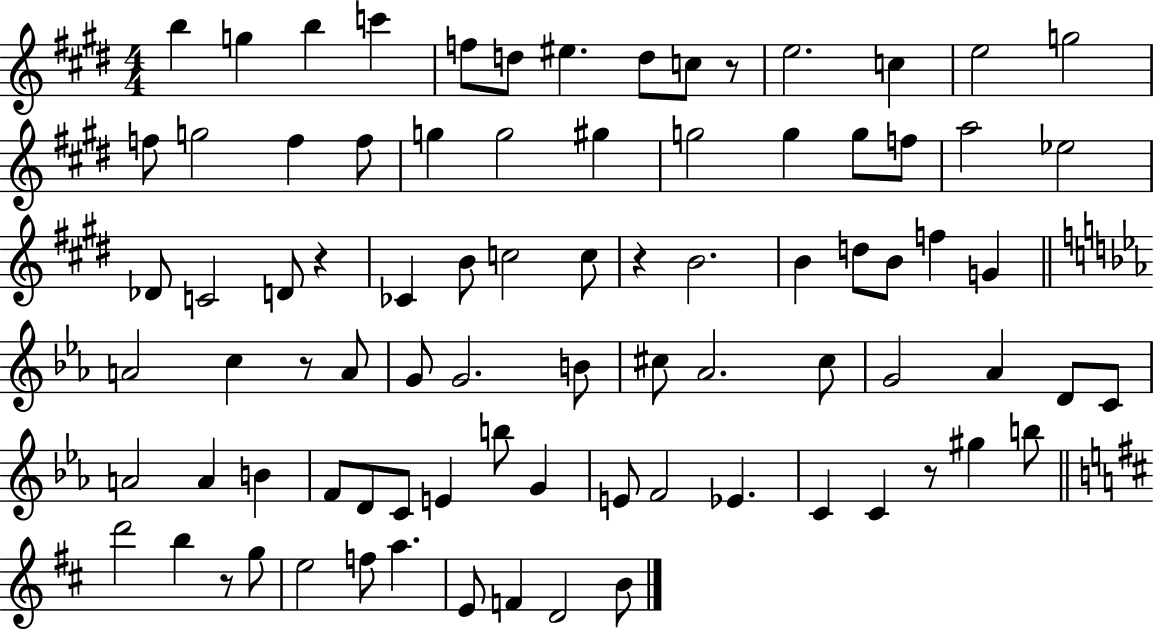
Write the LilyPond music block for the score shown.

{
  \clef treble
  \numericTimeSignature
  \time 4/4
  \key e \major
  b''4 g''4 b''4 c'''4 | f''8 d''8 eis''4. d''8 c''8 r8 | e''2. c''4 | e''2 g''2 | \break f''8 g''2 f''4 f''8 | g''4 g''2 gis''4 | g''2 g''4 g''8 f''8 | a''2 ees''2 | \break des'8 c'2 d'8 r4 | ces'4 b'8 c''2 c''8 | r4 b'2. | b'4 d''8 b'8 f''4 g'4 | \break \bar "||" \break \key ees \major a'2 c''4 r8 a'8 | g'8 g'2. b'8 | cis''8 aes'2. cis''8 | g'2 aes'4 d'8 c'8 | \break a'2 a'4 b'4 | f'8 d'8 c'8 e'4 b''8 g'4 | e'8 f'2 ees'4. | c'4 c'4 r8 gis''4 b''8 | \break \bar "||" \break \key d \major d'''2 b''4 r8 g''8 | e''2 f''8 a''4. | e'8 f'4 d'2 b'8 | \bar "|."
}